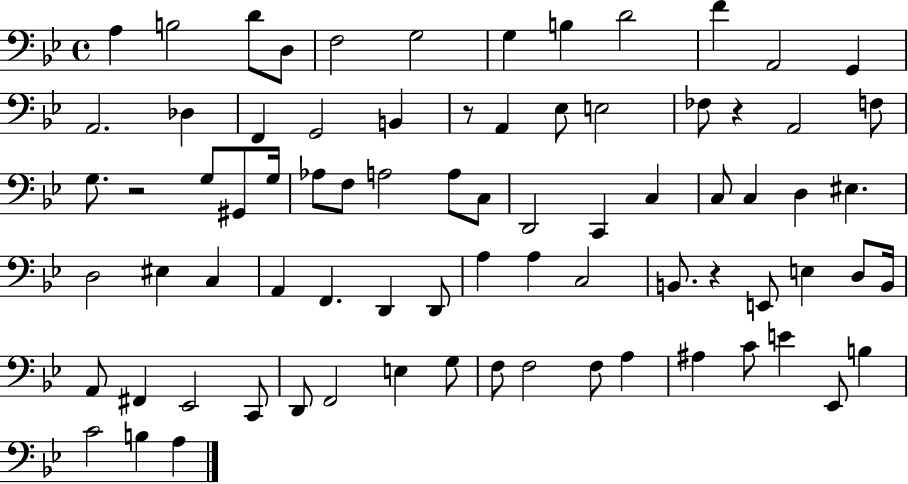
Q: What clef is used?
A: bass